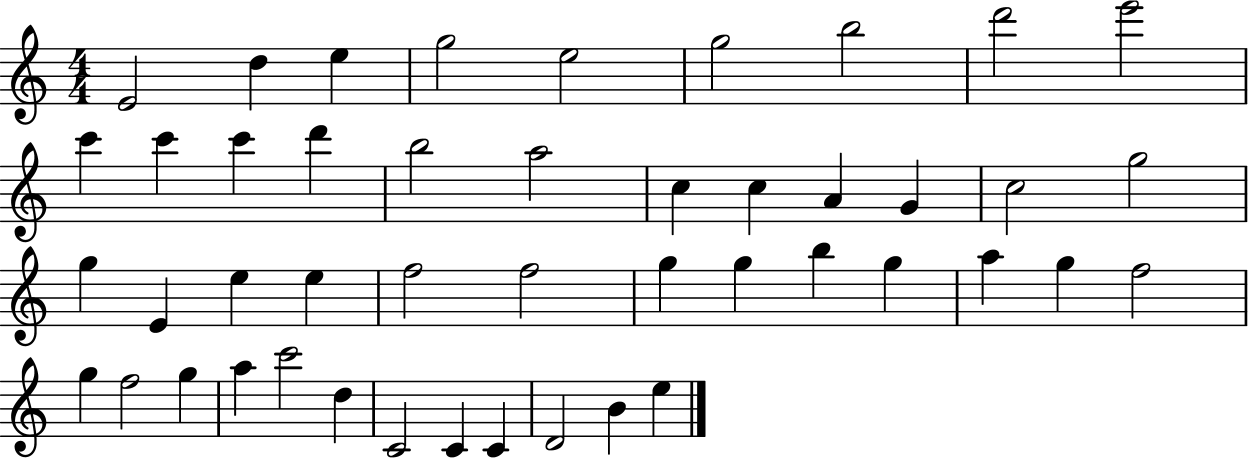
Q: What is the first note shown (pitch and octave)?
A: E4